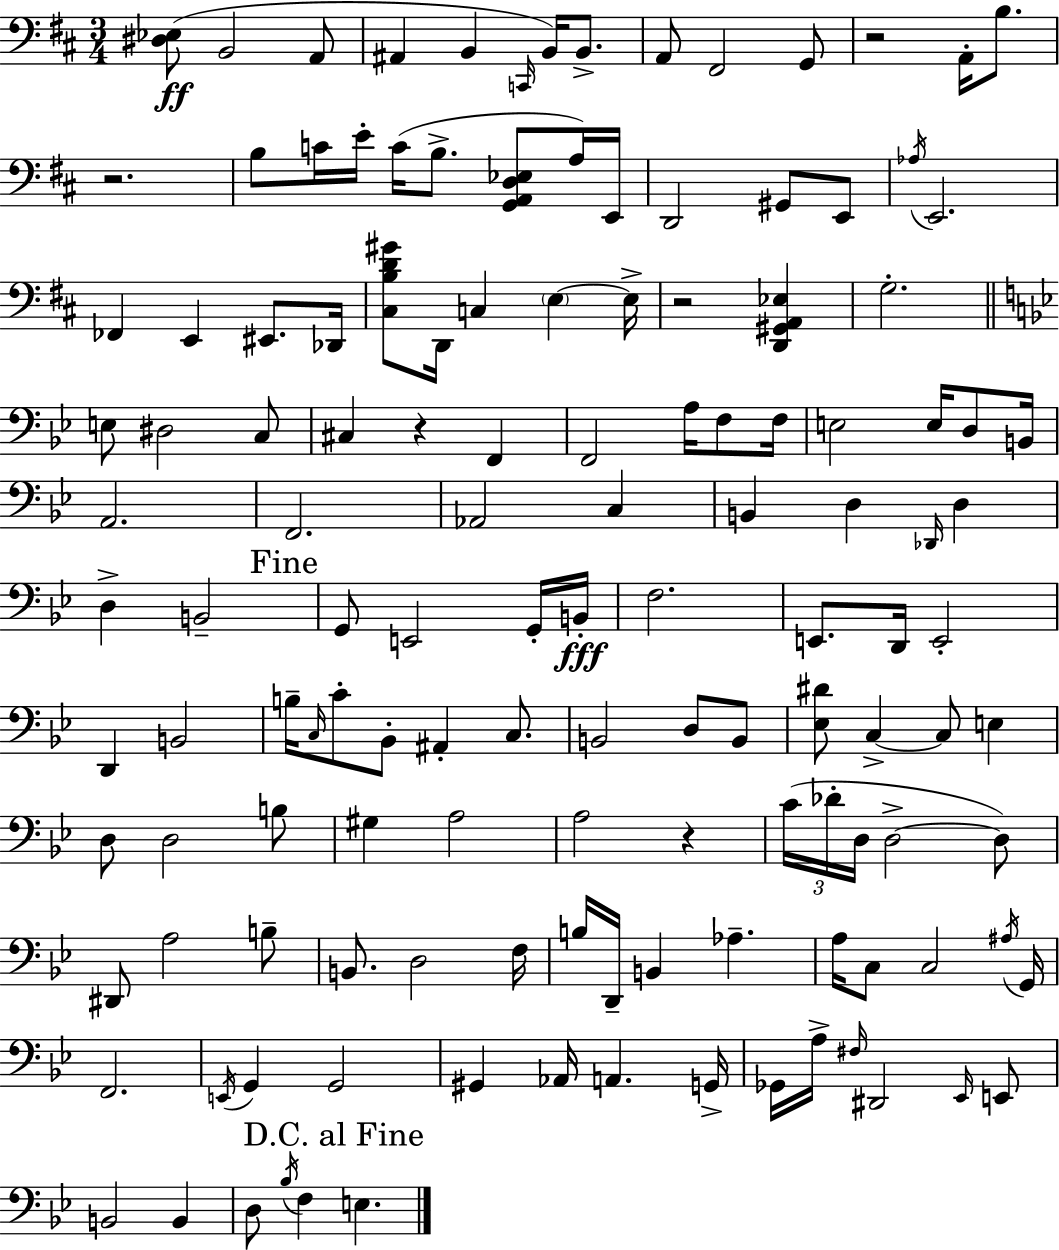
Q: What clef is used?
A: bass